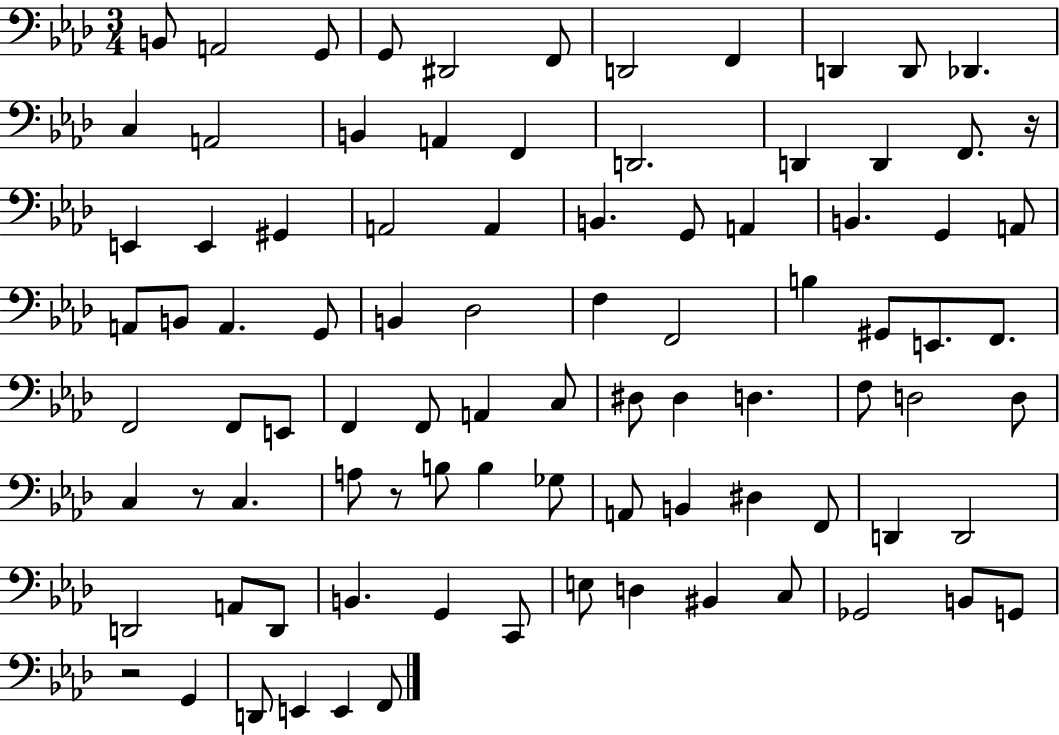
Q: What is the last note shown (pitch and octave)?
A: F2